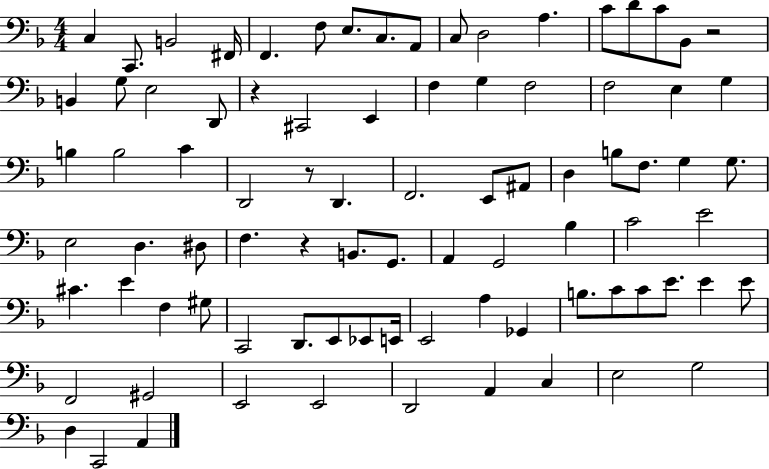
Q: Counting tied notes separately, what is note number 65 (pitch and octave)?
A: B3